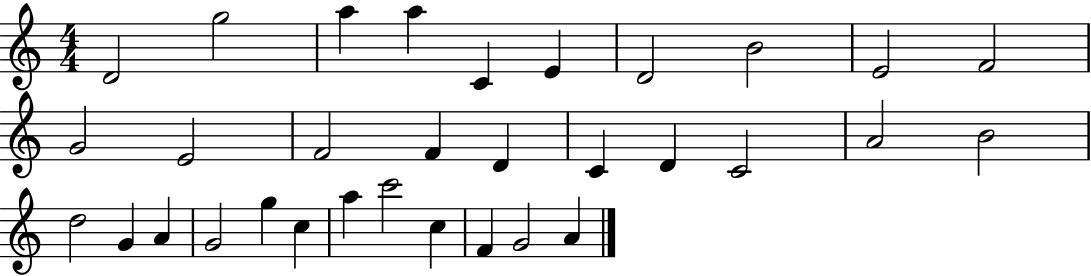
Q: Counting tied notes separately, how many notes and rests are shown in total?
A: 32